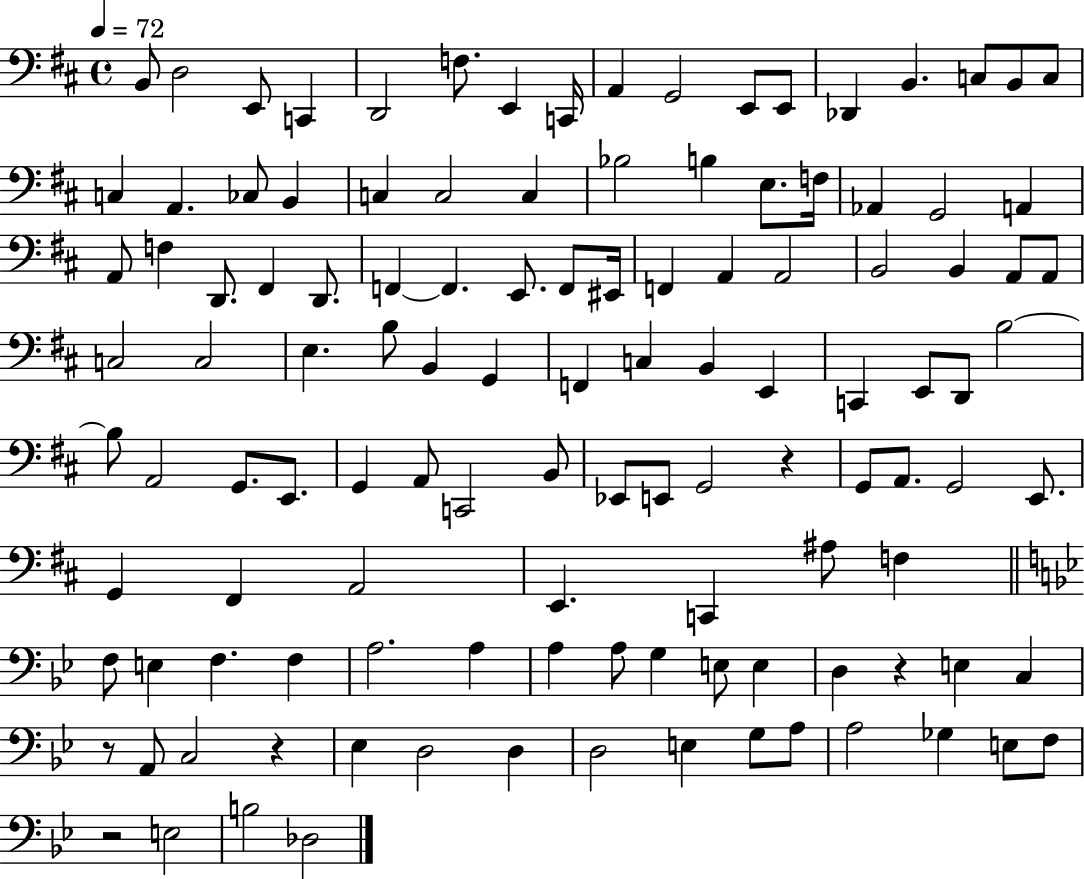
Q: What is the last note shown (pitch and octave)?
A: Db3